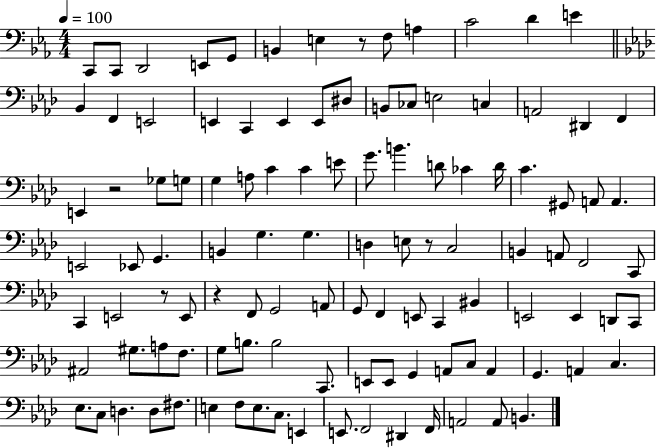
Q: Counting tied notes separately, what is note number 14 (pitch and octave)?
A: F2